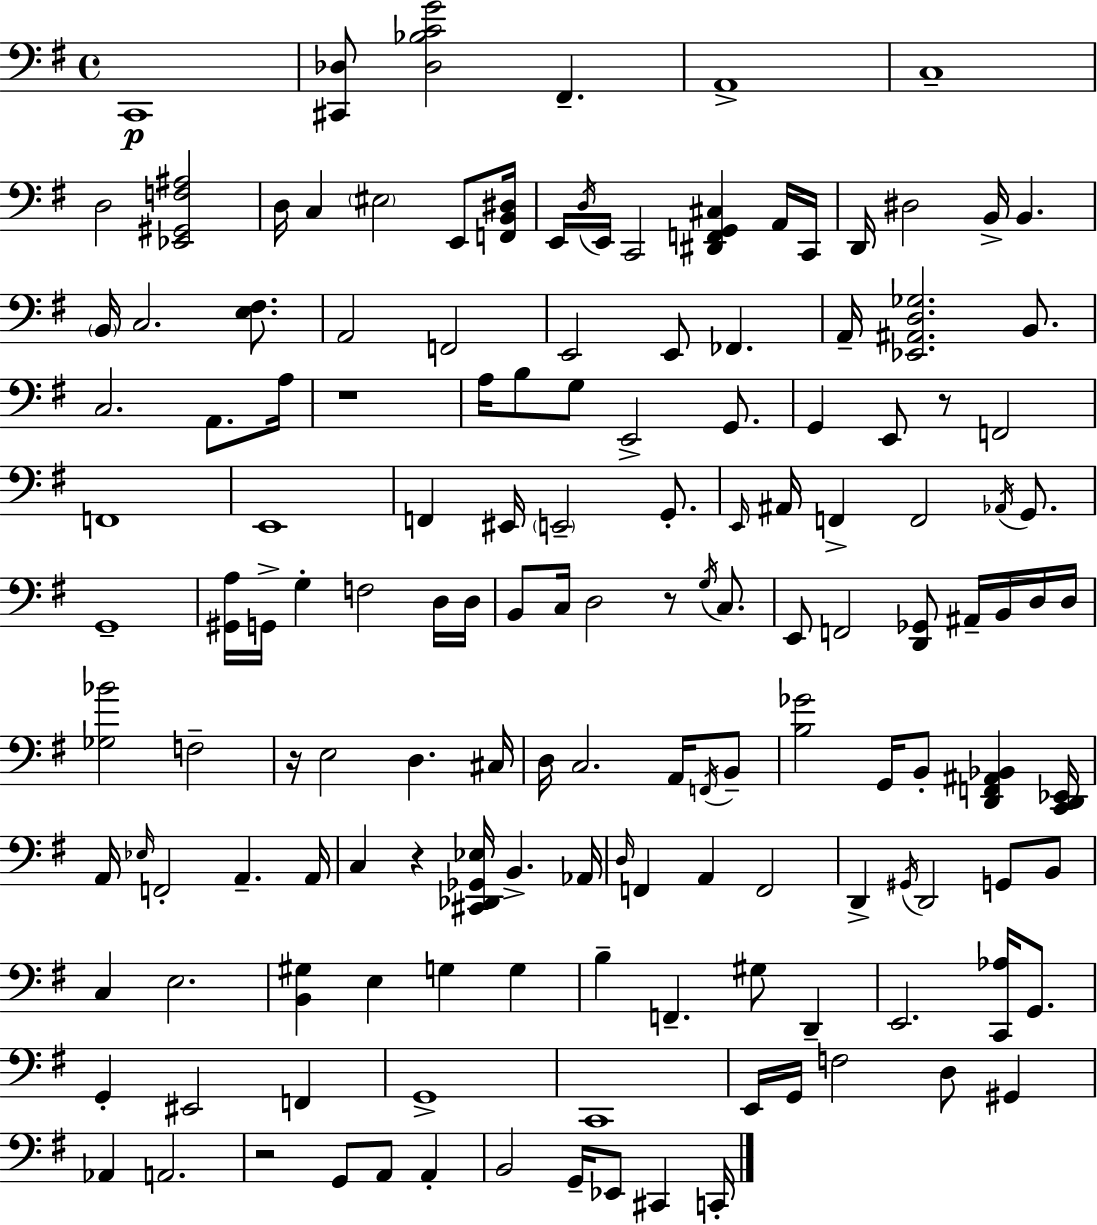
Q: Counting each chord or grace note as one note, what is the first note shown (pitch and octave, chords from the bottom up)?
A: C2